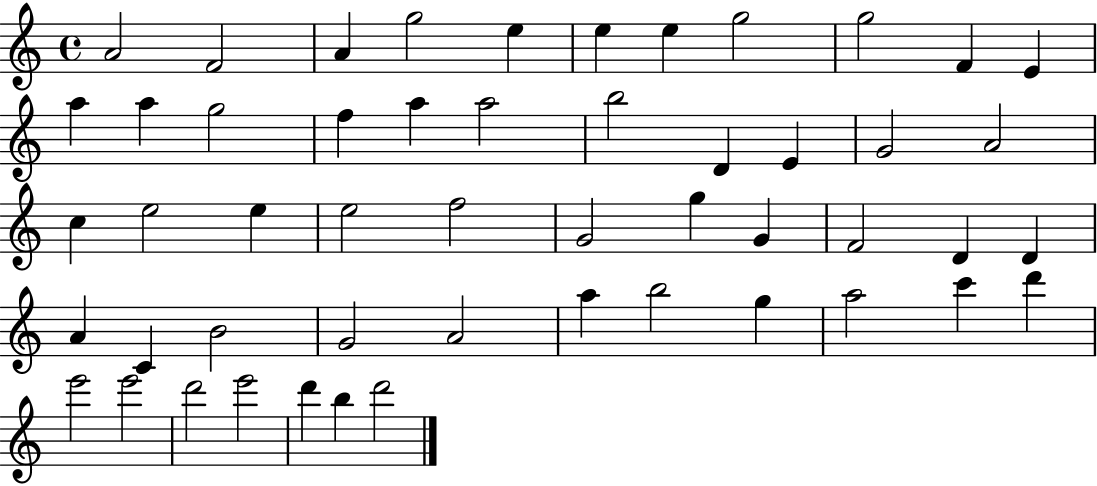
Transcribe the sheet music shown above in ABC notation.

X:1
T:
M:C
L:1/8
K:C
A4 F4 | A2 g4 e2 | e2 e2 g4 | g4 F2 E2 |
a2 a2 g4 | f2 a2 a4 | b4 D2 E2 | G4 A4 |
c2 e4 e2 | e4 f4 | G4 g2 G2 | F4 D2 D2 |
A2 C2 B4 | G4 A4 | a2 b4 g2 | a4 c'2 d'2 |
e'4 e'4 | d'4 e'4 | d'2 b2 d'4 |]